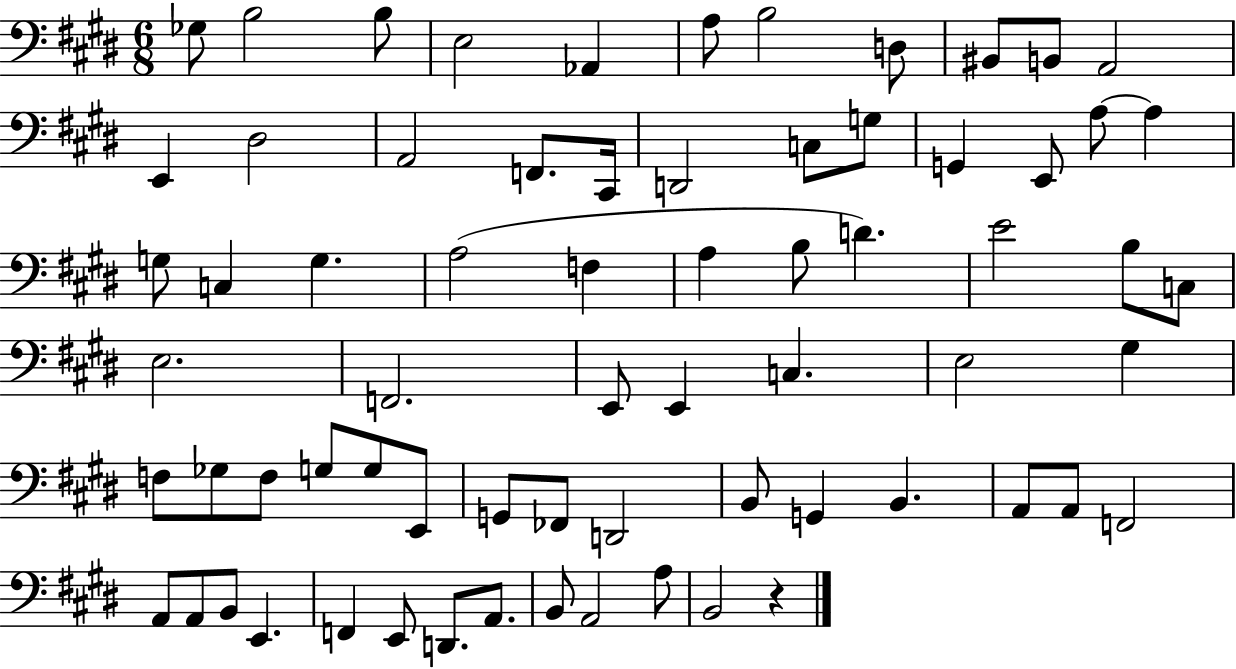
X:1
T:
M:6/8
L:1/8
K:E clef=bass
_G, B,4 B, | E,4 _A,,2 | A, B,4 =D, | ^B,, =B,, A,,4 |
E,,2 D,4 | A,,4 =F,,3/2 C,,/2 | =D,,4 =C, =G, | =G,,2 E,, A,- A,2 |
=G, =C,2 =G,3 | (A,4 =F,2 | A,2 B, =D3) | E4 B, =C, |
E,6 | =F,,6 | E,, E,,2 =C,3 | E,4 G,2 |
=F, _G, =F, =G, =G, E,, | =G,, _F,, =D,,4 | B,, =G,,2 B,,3 | A,, A,, =F,,4 |
A,, A,, B,, E,,3 | =F,,2 E,, =D,,3/2 A,,3/2 | B,, A,,4 A, | B,,4 z2 |]